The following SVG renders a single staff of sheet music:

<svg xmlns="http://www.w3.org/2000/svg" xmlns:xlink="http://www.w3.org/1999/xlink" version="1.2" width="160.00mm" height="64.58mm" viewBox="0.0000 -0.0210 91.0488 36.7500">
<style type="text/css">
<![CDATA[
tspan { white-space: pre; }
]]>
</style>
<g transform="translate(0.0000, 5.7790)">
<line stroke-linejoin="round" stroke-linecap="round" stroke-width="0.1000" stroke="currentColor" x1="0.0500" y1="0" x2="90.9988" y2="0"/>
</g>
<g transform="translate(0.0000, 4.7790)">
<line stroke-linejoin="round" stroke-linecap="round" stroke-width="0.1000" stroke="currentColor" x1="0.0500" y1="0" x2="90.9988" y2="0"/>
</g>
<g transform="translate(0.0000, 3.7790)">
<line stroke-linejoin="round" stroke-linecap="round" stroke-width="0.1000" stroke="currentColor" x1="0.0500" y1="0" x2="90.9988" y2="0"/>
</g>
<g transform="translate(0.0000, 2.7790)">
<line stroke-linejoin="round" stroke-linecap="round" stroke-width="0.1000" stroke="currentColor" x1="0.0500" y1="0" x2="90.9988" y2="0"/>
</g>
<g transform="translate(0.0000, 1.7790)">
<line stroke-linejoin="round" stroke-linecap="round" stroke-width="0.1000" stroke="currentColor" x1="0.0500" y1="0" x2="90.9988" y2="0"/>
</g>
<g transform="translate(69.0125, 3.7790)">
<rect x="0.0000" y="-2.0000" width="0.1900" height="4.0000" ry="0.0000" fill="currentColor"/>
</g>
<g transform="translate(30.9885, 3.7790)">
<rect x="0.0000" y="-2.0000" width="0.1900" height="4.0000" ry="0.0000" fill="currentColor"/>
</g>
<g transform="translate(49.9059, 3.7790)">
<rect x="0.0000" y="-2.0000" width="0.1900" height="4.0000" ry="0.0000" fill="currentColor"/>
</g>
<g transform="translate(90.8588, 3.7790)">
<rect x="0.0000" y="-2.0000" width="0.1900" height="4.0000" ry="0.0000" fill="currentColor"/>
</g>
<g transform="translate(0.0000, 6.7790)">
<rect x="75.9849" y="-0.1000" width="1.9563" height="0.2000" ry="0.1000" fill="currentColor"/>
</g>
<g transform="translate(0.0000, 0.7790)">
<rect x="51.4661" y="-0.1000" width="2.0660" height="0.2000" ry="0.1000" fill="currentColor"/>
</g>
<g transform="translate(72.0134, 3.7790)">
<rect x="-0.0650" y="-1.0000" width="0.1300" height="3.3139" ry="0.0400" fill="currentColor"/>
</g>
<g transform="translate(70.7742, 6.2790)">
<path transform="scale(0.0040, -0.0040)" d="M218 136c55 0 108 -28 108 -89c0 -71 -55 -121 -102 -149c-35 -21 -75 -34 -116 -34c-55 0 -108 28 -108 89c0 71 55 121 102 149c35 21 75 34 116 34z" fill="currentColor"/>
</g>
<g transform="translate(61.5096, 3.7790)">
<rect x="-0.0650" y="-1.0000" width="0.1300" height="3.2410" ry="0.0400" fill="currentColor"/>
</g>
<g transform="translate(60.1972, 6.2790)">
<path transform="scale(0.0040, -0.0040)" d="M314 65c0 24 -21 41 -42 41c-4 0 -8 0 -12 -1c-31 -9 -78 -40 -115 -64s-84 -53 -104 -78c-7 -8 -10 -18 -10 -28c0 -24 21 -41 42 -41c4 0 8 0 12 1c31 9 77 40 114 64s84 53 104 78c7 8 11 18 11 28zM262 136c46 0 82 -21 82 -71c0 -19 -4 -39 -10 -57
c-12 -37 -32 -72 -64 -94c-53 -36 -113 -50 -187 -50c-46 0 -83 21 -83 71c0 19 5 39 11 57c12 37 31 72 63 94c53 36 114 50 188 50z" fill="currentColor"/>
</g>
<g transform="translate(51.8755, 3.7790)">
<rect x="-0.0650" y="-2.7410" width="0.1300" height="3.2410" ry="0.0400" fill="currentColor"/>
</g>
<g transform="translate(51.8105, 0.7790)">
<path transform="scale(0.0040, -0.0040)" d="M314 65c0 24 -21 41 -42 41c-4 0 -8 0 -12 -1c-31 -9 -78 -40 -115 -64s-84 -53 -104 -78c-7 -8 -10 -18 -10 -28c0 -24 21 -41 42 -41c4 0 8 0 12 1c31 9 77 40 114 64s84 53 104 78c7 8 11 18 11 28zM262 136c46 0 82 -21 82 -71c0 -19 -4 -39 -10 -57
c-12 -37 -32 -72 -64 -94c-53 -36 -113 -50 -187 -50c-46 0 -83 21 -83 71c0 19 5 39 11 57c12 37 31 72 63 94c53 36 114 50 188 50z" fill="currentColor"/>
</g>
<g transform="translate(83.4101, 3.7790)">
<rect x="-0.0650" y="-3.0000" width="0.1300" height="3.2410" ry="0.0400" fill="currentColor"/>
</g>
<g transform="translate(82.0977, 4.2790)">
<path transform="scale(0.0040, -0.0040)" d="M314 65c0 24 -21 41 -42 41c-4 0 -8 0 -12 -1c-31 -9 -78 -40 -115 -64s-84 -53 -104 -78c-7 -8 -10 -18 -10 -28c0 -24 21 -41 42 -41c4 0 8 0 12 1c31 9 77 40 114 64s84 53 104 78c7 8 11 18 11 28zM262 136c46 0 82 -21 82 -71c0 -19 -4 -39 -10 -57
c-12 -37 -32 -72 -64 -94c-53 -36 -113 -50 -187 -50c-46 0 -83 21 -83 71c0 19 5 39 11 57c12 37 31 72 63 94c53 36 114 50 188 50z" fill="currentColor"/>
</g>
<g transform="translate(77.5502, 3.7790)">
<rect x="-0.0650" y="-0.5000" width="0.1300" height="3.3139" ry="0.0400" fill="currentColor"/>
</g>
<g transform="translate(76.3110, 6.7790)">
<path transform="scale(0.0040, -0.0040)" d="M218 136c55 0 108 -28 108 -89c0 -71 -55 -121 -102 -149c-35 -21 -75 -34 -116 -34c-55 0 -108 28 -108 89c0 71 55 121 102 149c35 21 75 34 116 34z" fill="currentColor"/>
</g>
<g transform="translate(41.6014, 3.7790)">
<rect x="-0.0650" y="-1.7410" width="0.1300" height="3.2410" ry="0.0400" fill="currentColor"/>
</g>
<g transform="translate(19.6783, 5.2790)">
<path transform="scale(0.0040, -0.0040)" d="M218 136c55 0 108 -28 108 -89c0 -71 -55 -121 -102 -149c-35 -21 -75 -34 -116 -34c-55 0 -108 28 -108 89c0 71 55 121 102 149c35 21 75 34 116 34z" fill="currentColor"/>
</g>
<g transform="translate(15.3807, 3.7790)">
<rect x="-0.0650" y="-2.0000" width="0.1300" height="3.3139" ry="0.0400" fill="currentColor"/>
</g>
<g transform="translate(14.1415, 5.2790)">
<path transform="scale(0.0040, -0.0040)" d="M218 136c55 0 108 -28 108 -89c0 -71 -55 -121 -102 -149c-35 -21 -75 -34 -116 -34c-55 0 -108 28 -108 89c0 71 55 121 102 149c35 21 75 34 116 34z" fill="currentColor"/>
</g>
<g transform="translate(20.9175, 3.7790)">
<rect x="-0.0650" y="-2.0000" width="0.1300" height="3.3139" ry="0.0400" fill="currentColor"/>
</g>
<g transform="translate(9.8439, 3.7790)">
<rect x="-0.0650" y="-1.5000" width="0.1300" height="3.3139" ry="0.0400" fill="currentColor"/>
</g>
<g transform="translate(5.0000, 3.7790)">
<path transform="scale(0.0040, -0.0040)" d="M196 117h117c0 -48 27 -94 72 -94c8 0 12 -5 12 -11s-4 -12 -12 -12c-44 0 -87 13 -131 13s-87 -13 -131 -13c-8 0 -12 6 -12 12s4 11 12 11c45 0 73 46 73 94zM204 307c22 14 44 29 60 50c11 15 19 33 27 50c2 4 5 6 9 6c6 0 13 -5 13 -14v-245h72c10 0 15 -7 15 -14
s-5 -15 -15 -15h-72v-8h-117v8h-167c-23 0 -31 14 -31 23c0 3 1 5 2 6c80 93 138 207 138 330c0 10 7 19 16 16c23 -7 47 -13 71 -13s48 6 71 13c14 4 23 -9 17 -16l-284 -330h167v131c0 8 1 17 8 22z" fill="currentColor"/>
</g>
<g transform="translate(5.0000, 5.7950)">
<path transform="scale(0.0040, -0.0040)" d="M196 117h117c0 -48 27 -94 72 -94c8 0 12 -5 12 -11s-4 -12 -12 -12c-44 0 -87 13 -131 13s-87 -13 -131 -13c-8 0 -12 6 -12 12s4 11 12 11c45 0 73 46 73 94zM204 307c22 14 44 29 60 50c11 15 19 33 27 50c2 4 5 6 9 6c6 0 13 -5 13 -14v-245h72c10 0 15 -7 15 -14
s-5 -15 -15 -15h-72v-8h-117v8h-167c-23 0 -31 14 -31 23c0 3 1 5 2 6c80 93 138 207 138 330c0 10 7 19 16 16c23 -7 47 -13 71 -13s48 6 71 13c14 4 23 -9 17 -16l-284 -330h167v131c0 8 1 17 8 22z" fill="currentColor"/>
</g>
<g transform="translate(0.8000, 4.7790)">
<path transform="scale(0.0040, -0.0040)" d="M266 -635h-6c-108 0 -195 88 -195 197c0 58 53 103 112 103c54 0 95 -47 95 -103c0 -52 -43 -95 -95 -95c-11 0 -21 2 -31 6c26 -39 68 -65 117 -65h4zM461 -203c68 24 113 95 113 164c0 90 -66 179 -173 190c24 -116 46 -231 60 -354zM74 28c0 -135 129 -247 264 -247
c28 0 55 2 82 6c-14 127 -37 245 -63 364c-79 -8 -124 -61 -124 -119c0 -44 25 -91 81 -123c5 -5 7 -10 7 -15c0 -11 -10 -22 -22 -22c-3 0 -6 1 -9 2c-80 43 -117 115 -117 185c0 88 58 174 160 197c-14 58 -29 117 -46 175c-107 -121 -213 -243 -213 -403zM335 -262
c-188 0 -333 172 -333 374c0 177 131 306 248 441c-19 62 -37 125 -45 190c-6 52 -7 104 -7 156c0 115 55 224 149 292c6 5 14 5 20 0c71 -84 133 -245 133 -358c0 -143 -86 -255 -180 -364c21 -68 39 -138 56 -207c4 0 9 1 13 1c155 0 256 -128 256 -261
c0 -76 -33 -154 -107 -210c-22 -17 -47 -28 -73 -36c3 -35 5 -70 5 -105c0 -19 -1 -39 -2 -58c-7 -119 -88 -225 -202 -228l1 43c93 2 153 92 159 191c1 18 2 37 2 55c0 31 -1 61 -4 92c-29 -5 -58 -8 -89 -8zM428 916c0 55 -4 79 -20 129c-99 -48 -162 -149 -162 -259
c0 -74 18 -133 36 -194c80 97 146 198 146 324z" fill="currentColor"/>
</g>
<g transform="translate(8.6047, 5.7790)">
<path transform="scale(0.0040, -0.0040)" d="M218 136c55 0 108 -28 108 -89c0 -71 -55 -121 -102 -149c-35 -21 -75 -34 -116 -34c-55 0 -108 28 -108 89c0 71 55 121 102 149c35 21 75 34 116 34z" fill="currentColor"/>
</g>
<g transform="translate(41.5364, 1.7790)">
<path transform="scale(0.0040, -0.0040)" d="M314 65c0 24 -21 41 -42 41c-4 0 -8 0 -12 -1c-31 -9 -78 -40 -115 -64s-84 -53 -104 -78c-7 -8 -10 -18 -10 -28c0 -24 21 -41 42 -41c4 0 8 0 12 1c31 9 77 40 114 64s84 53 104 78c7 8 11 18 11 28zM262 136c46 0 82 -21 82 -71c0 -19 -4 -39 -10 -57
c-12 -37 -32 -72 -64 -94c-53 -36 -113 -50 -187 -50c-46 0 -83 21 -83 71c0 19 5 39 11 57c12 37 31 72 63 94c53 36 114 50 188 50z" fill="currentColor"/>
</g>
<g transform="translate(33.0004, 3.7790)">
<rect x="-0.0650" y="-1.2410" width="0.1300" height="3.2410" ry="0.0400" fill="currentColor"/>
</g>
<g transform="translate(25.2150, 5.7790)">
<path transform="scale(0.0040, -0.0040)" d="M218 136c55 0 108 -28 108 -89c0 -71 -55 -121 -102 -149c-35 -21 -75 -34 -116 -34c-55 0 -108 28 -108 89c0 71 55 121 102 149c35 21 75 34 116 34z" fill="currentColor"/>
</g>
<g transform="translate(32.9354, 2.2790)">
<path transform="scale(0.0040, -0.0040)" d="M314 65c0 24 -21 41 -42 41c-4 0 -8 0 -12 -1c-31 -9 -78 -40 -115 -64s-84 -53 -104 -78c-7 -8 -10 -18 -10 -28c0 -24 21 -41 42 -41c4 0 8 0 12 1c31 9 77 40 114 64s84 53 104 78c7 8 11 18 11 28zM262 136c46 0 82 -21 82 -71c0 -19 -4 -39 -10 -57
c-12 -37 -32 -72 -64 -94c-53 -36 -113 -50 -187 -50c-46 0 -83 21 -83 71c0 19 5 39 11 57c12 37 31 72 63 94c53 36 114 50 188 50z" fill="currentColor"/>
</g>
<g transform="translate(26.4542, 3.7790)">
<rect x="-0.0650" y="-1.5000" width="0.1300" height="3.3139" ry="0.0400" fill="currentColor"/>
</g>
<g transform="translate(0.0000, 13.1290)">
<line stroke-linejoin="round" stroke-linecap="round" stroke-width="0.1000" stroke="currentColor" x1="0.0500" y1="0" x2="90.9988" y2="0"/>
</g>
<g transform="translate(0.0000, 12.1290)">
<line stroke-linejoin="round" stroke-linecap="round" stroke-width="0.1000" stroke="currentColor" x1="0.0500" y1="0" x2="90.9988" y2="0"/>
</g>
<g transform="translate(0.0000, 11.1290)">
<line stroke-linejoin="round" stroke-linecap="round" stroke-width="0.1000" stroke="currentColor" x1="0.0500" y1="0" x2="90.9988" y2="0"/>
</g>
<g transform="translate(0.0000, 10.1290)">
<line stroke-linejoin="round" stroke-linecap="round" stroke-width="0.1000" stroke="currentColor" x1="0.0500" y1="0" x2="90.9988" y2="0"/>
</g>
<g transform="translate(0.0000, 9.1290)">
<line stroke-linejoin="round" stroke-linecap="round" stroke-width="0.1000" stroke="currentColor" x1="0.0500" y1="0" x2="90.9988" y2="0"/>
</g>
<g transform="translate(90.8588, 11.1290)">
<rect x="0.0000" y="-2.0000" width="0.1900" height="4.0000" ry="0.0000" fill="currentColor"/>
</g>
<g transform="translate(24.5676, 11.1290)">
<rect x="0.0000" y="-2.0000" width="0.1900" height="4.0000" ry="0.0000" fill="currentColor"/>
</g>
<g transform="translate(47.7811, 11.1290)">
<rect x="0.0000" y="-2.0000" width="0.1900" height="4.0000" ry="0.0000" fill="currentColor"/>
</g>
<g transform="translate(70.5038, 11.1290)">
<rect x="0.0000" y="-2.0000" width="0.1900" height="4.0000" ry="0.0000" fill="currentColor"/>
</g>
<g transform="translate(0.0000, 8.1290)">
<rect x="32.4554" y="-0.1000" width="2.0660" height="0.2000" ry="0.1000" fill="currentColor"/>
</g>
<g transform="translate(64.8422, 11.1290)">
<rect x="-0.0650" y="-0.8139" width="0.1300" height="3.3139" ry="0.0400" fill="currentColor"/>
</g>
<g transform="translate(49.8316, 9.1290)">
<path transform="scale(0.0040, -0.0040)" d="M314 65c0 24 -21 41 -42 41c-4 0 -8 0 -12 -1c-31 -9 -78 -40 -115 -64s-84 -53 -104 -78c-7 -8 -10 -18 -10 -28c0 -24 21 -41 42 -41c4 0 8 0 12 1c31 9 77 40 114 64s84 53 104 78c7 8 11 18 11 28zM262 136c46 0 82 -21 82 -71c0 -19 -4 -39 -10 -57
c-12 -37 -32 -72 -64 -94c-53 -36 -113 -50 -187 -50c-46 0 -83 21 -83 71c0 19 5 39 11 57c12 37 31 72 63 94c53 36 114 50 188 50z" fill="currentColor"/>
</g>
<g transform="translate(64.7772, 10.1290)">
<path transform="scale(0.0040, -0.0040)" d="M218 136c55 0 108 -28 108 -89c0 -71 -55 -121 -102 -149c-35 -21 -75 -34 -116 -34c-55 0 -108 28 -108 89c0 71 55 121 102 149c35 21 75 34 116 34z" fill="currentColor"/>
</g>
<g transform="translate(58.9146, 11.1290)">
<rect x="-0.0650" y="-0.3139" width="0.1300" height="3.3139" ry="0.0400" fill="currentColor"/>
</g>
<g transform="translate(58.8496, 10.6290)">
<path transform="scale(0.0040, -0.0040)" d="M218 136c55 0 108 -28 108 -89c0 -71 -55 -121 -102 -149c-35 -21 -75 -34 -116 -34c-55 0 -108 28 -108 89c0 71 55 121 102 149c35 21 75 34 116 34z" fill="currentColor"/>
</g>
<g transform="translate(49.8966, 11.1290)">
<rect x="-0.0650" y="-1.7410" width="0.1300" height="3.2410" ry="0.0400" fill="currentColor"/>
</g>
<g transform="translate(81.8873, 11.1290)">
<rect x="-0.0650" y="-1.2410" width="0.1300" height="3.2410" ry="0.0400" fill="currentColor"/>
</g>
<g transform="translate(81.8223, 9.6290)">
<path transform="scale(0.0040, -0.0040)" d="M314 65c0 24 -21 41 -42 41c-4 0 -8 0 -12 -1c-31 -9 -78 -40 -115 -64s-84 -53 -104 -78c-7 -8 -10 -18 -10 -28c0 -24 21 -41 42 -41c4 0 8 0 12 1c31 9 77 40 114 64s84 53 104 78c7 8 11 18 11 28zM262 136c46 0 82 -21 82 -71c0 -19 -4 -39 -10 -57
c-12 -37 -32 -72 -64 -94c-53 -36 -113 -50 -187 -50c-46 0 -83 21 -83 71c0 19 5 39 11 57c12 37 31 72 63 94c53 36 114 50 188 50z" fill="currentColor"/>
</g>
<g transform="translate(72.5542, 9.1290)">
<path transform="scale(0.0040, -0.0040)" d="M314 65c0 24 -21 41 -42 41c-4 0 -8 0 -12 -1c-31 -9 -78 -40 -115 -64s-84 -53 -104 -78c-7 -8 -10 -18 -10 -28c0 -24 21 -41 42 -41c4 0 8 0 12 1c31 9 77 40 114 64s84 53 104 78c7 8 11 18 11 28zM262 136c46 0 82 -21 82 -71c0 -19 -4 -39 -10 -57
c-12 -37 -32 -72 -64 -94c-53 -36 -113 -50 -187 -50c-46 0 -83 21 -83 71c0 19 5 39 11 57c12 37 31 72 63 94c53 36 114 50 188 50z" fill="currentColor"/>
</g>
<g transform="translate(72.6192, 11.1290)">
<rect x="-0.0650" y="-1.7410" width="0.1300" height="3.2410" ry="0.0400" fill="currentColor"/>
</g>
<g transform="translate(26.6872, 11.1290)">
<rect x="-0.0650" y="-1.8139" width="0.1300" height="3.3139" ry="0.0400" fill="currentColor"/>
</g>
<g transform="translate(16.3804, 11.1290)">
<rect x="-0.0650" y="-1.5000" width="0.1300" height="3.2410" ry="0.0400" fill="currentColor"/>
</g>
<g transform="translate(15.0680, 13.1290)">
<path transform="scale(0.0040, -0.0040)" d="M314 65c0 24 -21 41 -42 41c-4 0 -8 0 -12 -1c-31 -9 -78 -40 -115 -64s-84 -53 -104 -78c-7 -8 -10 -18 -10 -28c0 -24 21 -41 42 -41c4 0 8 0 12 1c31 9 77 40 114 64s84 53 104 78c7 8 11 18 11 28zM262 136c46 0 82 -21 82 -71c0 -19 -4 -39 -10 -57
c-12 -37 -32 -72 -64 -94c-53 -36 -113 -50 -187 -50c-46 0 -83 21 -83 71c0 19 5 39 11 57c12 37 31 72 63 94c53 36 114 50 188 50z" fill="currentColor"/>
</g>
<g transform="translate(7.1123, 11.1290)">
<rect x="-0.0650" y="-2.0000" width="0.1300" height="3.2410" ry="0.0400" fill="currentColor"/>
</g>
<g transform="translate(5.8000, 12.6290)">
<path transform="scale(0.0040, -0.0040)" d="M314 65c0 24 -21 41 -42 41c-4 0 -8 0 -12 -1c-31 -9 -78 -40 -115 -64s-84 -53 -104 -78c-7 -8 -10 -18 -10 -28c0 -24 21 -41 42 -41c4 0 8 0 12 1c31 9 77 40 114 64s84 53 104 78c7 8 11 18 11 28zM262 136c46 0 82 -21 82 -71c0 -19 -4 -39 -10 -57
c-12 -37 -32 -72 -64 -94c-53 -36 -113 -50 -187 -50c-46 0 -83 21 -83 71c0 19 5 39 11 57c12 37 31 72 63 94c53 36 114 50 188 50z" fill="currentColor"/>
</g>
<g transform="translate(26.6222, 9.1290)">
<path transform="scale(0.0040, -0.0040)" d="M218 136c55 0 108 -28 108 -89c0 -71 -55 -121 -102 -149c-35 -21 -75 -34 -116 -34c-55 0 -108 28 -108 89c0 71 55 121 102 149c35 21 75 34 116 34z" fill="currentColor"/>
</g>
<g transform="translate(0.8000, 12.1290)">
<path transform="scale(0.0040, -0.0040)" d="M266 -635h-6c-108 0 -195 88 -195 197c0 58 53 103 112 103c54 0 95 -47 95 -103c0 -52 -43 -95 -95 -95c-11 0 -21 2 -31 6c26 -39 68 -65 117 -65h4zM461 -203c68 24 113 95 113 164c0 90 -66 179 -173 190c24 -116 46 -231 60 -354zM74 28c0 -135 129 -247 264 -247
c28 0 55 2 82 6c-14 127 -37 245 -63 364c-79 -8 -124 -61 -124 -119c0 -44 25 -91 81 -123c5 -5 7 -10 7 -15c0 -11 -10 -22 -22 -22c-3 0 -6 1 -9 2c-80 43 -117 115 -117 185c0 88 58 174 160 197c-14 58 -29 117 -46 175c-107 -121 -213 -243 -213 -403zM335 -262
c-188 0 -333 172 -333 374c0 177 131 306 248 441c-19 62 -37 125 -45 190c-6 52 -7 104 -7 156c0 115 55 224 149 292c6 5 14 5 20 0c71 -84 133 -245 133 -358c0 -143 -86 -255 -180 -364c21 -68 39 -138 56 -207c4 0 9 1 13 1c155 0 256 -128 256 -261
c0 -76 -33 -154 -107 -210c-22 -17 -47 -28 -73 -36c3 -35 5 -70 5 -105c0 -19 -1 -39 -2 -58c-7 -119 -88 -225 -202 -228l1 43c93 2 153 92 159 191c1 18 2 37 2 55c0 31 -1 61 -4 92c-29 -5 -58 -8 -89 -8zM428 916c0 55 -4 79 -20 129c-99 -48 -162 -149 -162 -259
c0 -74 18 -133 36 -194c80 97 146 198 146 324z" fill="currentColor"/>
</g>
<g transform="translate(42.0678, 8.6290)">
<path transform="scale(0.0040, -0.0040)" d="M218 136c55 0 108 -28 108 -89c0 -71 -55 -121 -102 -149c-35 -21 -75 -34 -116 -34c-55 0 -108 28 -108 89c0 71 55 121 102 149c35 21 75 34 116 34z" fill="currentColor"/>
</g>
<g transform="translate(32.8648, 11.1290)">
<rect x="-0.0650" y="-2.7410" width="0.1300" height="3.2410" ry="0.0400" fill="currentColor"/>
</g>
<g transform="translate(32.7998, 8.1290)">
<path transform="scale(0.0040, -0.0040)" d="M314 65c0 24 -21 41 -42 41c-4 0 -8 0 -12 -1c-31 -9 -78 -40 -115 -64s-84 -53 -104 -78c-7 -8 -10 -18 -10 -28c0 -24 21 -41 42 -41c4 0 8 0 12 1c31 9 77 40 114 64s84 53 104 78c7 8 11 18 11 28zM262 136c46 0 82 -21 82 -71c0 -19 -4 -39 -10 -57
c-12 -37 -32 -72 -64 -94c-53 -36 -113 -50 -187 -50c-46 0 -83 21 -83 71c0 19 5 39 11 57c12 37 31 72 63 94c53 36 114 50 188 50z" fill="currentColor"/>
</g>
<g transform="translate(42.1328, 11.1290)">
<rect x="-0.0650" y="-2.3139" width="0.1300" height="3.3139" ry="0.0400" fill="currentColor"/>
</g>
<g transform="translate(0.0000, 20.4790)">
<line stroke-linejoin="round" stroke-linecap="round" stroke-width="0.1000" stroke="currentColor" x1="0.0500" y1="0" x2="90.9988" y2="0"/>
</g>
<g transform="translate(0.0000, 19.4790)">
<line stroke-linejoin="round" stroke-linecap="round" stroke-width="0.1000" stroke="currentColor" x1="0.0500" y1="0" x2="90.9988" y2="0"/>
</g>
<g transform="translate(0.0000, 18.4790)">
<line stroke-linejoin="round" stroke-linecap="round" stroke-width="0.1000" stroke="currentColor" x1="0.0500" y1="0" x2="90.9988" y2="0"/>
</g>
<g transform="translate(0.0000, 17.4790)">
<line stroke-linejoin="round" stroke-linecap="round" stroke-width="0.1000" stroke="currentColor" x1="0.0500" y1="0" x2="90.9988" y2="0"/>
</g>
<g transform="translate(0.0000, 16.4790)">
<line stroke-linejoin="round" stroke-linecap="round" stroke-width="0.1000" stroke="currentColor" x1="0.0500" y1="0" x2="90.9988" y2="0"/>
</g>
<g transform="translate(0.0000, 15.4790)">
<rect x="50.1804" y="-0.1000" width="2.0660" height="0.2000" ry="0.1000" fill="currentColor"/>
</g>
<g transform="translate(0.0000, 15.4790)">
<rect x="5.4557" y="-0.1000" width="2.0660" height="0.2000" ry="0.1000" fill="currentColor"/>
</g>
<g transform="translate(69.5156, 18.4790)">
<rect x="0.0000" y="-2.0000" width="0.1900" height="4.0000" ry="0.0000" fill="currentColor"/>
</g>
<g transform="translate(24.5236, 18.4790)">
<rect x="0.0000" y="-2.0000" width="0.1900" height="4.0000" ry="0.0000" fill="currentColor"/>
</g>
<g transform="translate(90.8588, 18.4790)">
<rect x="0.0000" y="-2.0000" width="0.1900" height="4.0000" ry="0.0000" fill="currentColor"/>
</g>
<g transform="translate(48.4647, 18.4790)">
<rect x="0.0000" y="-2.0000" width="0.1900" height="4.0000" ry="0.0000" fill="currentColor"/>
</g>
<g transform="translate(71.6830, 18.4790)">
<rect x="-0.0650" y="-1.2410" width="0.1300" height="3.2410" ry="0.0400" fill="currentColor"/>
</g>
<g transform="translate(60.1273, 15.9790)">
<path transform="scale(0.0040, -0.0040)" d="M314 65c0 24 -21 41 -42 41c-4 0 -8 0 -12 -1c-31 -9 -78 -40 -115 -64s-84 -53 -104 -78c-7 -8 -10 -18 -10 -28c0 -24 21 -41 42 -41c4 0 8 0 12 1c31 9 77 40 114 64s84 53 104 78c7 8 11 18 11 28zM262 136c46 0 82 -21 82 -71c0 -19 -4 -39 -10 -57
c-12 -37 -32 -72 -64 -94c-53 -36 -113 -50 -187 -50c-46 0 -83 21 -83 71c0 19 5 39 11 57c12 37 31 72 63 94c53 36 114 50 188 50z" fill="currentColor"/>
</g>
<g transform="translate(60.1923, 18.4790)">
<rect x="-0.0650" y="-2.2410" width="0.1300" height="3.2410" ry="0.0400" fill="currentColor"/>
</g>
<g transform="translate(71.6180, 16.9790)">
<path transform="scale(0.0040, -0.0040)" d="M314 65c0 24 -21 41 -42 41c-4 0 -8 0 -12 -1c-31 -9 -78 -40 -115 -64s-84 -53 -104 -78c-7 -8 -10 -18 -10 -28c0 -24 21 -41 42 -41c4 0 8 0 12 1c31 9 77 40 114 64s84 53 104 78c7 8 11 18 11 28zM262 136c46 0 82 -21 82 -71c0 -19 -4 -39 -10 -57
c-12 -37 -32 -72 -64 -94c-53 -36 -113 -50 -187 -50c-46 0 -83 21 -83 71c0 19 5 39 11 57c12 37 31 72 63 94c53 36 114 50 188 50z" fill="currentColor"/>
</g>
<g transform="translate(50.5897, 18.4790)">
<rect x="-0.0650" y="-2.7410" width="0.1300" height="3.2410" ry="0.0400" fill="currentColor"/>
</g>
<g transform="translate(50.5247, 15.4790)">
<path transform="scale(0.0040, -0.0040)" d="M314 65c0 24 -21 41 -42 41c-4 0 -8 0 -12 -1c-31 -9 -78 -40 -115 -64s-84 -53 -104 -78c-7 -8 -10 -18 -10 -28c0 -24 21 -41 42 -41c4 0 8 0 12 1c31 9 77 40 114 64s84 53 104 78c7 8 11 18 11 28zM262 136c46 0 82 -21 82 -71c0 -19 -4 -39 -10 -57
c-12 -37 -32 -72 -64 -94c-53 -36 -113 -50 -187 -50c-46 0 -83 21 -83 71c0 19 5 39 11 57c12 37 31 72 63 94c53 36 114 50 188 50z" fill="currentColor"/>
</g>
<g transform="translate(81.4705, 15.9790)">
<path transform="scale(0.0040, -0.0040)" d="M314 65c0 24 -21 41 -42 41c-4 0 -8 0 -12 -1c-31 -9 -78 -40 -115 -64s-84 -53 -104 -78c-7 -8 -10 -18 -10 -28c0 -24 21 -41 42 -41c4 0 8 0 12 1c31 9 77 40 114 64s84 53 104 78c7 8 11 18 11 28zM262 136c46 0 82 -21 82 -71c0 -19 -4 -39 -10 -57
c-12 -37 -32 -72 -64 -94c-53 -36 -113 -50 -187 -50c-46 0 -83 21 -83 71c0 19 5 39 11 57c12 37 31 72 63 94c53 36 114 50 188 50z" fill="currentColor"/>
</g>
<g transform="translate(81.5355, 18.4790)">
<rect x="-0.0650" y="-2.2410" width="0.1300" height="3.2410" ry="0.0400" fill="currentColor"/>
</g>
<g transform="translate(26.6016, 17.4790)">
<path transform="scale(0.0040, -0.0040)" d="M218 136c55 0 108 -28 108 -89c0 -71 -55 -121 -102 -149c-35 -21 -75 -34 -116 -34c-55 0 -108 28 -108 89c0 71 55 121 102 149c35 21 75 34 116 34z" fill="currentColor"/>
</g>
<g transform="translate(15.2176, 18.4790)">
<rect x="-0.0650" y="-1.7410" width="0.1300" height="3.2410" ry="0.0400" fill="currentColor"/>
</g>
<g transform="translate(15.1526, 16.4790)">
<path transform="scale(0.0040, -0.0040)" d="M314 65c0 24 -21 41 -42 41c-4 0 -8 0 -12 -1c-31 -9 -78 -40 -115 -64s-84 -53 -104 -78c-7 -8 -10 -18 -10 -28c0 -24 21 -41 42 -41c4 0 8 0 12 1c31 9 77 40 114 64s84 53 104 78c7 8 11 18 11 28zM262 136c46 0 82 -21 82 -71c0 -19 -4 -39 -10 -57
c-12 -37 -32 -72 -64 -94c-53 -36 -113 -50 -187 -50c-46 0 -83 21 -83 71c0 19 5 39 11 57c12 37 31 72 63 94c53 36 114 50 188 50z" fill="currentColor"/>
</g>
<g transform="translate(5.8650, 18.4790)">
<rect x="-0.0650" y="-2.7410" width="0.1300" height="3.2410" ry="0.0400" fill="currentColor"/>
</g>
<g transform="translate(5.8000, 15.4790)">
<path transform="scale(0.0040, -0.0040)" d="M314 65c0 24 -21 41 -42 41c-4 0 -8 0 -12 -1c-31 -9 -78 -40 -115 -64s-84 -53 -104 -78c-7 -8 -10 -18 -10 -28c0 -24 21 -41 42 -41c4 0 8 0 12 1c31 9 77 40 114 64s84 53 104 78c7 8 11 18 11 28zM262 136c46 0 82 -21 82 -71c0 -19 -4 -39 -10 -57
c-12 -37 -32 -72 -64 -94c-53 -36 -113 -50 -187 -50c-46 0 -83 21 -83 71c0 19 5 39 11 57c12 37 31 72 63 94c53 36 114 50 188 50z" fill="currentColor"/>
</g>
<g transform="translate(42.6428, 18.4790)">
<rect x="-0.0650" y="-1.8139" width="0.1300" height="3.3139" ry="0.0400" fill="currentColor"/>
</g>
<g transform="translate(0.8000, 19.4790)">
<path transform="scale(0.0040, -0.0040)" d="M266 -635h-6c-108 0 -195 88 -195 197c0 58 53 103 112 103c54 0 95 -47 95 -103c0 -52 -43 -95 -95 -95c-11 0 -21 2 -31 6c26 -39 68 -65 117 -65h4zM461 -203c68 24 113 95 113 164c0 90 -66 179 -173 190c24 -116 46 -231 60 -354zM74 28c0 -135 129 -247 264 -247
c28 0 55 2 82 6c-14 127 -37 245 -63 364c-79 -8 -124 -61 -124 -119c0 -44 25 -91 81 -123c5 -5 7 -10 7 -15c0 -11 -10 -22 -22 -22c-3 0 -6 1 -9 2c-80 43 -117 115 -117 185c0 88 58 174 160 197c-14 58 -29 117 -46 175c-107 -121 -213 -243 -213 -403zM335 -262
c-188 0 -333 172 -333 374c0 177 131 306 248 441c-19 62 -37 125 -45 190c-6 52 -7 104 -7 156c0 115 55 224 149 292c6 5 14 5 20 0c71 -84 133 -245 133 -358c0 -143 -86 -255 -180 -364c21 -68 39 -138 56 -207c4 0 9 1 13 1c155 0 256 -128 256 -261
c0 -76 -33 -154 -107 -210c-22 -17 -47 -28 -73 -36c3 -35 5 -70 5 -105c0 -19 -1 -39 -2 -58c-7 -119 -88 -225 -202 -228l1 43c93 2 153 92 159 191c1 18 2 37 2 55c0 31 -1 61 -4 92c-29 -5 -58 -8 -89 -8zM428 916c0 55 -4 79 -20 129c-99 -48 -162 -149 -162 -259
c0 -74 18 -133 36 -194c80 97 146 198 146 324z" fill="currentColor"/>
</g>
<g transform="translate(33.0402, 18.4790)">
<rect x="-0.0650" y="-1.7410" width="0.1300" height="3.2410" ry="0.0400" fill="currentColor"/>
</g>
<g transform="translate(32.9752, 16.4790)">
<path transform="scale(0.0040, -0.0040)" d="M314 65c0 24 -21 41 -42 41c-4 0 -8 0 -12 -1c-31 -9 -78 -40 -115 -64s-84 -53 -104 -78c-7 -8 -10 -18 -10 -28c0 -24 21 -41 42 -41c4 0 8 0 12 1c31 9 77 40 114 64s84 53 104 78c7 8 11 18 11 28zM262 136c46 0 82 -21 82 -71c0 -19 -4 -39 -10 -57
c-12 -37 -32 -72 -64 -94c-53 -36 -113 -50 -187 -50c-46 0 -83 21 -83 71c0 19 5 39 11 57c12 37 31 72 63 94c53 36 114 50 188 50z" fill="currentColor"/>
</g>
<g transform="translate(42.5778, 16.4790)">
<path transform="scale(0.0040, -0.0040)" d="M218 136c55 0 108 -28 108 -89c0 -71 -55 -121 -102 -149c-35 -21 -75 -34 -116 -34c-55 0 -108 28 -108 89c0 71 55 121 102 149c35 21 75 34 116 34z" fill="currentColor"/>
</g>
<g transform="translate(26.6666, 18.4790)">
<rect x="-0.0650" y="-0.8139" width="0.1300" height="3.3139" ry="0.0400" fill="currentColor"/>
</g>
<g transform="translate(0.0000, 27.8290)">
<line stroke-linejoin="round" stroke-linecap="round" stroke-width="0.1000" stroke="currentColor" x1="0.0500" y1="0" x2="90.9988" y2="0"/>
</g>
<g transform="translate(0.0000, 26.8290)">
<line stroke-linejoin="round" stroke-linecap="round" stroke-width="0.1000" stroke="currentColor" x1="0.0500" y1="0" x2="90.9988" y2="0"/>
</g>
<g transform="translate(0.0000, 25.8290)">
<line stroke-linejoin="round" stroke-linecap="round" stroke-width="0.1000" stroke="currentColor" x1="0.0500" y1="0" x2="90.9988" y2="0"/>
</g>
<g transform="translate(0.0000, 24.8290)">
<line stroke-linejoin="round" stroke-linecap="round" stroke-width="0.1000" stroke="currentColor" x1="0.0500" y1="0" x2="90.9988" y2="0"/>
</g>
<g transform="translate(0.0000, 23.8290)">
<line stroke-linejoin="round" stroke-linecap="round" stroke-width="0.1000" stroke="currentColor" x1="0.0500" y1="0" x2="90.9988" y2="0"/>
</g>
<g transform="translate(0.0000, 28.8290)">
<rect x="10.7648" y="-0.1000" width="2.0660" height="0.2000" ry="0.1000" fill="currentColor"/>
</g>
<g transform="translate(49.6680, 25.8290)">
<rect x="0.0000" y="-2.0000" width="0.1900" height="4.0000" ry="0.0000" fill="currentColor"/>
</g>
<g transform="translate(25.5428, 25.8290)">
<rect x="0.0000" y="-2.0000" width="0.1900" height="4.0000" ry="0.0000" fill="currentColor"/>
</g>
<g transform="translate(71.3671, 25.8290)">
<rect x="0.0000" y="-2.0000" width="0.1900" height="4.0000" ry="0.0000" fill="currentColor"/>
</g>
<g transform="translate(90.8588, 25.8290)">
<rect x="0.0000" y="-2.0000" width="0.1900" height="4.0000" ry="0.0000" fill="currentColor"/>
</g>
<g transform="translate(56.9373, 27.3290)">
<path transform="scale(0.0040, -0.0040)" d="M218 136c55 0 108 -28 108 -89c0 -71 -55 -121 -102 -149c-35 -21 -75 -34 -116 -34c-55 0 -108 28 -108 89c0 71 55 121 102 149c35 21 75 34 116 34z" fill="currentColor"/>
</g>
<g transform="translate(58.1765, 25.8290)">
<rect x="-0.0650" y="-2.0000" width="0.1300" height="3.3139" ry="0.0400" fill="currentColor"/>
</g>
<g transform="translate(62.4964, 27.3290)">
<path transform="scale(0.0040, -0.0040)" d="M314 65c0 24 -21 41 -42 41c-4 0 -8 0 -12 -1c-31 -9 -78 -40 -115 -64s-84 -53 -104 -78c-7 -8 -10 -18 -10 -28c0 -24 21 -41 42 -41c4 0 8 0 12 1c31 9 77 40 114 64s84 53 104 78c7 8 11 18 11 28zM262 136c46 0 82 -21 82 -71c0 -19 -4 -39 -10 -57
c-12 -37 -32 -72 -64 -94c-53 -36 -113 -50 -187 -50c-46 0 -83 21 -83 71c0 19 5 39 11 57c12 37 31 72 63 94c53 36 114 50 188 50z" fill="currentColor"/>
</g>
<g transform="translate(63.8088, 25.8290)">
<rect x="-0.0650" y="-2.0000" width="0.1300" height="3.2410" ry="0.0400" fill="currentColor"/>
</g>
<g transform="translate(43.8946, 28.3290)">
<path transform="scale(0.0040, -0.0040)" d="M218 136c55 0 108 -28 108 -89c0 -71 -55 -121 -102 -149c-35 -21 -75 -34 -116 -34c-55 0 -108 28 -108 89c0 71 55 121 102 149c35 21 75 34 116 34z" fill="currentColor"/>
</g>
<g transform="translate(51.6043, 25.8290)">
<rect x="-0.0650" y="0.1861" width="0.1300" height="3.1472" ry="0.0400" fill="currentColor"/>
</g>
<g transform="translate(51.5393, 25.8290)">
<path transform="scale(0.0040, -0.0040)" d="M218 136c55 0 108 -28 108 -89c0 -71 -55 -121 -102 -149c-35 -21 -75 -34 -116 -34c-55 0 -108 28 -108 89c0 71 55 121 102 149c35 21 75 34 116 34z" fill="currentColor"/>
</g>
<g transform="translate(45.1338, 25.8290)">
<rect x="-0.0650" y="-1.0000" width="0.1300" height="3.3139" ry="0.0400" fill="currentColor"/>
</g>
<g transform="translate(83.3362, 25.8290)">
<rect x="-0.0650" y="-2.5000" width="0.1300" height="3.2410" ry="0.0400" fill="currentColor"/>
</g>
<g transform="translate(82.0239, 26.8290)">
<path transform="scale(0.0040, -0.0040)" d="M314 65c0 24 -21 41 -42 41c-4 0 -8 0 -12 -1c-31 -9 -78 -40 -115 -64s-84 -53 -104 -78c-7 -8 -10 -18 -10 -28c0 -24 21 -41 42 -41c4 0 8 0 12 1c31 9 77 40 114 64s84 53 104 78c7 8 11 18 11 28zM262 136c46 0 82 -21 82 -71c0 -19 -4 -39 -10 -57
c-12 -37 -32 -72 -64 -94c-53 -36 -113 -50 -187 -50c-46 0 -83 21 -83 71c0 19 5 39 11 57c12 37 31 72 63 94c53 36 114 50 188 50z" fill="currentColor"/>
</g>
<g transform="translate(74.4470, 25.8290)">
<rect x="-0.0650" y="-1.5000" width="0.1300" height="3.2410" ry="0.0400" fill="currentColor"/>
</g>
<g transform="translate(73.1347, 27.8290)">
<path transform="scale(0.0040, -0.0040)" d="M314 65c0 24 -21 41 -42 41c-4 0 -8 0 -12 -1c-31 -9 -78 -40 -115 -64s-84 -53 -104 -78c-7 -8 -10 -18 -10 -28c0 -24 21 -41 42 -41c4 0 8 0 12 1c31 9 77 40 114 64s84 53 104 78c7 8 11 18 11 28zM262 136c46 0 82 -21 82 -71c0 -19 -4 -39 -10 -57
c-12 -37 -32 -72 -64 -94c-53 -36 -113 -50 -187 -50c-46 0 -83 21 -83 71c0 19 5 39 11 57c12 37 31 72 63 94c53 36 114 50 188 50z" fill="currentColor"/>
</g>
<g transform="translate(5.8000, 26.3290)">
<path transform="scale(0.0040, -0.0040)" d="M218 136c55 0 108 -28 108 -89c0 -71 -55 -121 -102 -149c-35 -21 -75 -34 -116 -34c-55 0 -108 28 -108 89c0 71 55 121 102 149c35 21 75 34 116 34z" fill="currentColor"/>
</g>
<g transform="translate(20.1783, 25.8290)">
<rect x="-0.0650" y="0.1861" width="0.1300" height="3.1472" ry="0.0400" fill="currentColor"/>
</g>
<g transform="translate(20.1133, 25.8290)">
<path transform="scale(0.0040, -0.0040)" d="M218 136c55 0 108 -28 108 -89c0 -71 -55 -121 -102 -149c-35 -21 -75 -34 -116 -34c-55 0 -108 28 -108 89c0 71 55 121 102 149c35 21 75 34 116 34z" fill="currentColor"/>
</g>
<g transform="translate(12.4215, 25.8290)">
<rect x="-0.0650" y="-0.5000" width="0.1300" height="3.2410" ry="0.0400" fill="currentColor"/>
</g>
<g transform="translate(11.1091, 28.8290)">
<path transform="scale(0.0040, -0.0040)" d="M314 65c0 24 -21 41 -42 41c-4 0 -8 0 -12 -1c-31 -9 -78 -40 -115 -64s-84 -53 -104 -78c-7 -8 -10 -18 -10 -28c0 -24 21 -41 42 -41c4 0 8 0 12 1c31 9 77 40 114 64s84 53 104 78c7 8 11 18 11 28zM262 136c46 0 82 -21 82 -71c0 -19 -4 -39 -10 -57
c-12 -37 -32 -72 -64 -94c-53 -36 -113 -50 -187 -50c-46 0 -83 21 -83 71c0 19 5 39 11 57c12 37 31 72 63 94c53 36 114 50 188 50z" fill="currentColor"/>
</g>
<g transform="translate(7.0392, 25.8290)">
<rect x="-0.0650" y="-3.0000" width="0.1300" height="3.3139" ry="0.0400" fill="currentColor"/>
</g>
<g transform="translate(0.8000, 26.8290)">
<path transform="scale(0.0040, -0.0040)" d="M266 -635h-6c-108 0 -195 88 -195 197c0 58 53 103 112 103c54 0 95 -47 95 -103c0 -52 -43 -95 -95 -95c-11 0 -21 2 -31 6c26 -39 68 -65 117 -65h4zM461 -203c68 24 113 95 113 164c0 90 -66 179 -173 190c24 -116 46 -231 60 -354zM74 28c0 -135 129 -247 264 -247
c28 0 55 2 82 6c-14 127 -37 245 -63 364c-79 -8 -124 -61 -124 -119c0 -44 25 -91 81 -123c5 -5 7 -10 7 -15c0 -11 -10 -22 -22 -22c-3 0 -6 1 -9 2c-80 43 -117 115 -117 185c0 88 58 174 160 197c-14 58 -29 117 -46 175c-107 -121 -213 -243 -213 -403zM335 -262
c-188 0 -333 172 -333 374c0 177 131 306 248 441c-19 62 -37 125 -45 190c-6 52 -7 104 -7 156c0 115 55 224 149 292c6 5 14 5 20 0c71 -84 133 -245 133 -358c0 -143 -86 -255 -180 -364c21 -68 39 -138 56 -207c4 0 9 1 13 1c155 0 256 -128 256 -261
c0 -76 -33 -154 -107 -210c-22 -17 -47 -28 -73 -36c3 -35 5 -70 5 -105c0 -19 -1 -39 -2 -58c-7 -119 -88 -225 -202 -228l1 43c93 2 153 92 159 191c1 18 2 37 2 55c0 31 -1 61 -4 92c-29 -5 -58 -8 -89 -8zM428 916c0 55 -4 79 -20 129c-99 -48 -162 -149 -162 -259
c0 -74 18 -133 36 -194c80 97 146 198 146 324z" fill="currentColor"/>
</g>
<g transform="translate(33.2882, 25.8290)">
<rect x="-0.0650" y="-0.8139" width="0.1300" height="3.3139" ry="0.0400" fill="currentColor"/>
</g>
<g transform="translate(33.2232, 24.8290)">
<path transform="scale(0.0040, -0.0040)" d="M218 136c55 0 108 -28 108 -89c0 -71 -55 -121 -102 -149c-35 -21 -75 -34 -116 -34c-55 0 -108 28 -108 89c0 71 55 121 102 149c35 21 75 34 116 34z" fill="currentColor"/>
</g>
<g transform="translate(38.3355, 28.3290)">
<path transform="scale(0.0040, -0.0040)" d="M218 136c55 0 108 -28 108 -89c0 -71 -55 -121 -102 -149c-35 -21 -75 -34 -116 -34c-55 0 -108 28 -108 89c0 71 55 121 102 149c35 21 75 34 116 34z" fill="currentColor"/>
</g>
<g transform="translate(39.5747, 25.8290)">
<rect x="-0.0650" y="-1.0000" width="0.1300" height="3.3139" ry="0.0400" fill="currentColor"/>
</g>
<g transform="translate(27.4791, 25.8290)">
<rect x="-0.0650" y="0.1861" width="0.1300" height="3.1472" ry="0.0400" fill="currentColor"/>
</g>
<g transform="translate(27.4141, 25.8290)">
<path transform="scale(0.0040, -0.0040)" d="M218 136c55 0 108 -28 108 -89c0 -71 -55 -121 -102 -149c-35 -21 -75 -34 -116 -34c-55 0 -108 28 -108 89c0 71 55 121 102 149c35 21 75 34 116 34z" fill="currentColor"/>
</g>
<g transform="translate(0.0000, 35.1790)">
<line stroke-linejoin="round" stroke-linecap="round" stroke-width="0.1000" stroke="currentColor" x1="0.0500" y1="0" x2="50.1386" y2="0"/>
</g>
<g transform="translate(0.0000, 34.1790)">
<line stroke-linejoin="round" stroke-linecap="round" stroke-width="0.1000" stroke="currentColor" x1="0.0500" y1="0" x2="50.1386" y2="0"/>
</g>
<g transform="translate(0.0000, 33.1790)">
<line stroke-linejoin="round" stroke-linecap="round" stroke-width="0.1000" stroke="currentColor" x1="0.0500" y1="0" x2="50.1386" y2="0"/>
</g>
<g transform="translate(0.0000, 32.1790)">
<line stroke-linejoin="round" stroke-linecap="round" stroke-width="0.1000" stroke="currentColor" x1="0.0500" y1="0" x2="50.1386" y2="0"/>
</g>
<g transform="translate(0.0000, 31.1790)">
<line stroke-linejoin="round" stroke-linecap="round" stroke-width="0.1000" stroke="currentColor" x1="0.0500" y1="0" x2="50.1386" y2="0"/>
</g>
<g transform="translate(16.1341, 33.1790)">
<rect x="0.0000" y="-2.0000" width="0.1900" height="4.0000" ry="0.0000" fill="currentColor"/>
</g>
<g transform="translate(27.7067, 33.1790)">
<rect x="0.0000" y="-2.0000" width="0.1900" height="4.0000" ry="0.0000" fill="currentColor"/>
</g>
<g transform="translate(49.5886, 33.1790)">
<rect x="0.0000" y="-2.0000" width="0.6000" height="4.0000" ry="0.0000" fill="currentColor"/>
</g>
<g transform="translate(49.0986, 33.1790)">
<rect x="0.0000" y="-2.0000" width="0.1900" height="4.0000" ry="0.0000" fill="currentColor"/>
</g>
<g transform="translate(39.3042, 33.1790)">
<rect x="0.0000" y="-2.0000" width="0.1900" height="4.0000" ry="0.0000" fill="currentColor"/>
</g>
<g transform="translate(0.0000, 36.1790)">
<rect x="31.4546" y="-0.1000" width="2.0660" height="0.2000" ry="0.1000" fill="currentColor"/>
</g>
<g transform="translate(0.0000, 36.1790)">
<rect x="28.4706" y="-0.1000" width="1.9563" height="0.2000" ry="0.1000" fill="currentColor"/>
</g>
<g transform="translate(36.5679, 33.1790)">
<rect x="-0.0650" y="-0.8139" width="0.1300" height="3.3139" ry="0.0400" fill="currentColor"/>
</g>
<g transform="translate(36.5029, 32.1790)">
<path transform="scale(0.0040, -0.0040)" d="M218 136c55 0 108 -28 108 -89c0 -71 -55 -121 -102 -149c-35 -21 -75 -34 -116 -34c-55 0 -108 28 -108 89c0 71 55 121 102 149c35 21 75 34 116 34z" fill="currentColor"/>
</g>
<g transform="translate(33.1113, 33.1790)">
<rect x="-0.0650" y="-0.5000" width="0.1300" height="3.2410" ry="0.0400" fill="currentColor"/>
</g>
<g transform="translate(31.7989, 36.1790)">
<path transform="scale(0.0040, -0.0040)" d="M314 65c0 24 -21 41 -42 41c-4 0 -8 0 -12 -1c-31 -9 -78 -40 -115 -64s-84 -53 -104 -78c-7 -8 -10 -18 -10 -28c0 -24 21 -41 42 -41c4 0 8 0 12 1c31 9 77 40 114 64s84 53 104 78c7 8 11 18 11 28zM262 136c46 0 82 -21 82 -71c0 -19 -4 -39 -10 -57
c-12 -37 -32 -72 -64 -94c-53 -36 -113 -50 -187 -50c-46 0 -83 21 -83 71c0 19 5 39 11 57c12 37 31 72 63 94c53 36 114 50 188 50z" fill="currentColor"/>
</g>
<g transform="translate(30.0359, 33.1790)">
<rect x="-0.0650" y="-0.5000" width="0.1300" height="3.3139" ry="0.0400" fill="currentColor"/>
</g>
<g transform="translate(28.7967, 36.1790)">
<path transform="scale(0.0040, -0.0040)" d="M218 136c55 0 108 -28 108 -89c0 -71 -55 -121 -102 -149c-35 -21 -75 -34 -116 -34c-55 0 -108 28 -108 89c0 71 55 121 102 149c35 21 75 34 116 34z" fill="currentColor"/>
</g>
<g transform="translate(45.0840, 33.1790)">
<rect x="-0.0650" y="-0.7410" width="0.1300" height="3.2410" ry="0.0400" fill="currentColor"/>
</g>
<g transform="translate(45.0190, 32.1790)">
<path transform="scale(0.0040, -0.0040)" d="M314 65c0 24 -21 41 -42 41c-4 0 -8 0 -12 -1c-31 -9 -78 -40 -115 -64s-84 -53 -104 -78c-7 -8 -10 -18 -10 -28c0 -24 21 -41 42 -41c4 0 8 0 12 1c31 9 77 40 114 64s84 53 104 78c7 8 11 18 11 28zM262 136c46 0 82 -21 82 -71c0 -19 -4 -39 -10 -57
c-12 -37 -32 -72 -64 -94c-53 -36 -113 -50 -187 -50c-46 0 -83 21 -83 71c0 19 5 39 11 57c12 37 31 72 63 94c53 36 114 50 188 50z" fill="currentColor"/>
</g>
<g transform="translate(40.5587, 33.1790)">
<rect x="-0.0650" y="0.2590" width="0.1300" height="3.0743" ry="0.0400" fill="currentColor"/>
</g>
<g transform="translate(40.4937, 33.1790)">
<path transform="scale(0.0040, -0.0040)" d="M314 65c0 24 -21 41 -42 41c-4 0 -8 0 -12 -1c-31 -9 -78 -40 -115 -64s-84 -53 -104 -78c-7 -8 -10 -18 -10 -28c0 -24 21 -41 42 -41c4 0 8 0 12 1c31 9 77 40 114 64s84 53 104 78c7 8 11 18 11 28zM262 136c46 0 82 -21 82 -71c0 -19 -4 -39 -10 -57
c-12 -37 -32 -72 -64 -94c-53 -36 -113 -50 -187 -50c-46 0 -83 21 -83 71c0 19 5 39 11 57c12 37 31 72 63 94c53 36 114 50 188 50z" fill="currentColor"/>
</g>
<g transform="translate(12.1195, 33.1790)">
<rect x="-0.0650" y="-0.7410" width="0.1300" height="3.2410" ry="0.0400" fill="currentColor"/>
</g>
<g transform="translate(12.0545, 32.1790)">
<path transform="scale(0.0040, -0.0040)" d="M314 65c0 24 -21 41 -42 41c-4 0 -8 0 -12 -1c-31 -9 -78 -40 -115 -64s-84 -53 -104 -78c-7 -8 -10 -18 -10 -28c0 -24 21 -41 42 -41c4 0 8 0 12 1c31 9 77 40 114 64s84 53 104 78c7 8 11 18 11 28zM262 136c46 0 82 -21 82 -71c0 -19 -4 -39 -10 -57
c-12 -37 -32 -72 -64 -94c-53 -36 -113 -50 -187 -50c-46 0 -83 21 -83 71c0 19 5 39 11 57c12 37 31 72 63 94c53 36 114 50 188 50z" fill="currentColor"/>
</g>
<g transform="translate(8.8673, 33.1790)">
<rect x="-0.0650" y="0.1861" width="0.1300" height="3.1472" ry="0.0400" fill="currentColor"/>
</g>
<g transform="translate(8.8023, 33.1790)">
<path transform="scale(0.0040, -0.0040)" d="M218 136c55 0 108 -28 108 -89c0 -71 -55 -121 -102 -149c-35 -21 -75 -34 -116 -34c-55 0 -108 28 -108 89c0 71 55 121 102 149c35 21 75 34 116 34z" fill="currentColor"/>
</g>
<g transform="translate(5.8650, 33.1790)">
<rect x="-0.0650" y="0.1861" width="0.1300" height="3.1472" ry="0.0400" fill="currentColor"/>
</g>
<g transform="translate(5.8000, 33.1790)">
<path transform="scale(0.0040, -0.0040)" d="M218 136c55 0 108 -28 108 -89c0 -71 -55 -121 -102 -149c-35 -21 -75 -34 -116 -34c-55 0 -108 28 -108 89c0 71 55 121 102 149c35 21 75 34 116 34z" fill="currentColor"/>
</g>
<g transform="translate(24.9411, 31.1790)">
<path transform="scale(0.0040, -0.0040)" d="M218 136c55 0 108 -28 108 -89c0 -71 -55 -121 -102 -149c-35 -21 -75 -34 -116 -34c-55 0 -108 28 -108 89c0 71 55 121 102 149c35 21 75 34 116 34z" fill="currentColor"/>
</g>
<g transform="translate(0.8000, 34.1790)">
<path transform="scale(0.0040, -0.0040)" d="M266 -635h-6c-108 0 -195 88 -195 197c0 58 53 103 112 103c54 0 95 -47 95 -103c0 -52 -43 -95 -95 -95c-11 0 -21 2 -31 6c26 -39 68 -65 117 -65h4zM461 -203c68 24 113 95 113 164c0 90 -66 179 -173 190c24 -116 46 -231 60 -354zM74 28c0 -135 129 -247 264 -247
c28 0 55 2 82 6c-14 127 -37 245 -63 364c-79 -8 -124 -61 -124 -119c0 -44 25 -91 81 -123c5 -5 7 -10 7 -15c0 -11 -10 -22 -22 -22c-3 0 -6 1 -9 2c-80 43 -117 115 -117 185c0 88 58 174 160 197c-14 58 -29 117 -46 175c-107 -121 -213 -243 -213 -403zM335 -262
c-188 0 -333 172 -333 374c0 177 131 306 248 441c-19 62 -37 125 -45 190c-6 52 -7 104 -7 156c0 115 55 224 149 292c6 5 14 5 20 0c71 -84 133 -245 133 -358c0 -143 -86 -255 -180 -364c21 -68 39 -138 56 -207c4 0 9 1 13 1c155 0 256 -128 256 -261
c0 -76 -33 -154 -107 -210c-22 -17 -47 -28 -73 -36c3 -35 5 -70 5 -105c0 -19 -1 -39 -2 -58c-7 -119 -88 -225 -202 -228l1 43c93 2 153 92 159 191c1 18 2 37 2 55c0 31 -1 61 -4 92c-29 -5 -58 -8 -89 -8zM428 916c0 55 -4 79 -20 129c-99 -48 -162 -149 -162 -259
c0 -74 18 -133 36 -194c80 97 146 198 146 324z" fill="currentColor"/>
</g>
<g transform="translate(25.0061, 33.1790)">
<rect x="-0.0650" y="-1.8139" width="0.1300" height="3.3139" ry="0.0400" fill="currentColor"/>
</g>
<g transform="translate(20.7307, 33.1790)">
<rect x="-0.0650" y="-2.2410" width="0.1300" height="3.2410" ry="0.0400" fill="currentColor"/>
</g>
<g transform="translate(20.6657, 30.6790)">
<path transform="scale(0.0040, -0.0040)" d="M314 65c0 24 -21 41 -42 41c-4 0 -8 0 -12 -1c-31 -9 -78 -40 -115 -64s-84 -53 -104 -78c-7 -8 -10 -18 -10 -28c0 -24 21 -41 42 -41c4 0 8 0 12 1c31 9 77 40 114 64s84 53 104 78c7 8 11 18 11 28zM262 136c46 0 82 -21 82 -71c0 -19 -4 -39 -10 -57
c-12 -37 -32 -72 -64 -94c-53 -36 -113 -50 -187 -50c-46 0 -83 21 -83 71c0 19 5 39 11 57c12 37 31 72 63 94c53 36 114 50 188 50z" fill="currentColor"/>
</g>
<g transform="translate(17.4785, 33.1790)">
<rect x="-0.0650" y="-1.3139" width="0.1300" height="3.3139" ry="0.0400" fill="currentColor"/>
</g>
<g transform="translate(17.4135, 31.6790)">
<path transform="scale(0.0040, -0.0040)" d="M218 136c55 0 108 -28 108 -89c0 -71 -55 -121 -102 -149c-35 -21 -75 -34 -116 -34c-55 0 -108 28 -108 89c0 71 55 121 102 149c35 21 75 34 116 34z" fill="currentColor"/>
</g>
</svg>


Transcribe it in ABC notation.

X:1
T:
M:4/4
L:1/8
K:C
E2 F2 F2 E2 | e4 f4 | a4 D4 | D2 C2 A4 |
F4 E4 | f2 a4 g2 | f4 c2 d2 | f4 e4 |
a4 f4 | d2 f4 f2 | a4 g4 | e4 g4 |
A2 C4 B2 | B2 d2 D2 D2 | B2 F2 F4 | E4 G4 |
B2 B2 d4 | e2 g4 f2 | C2 C4 d2 | B4 d4 |]